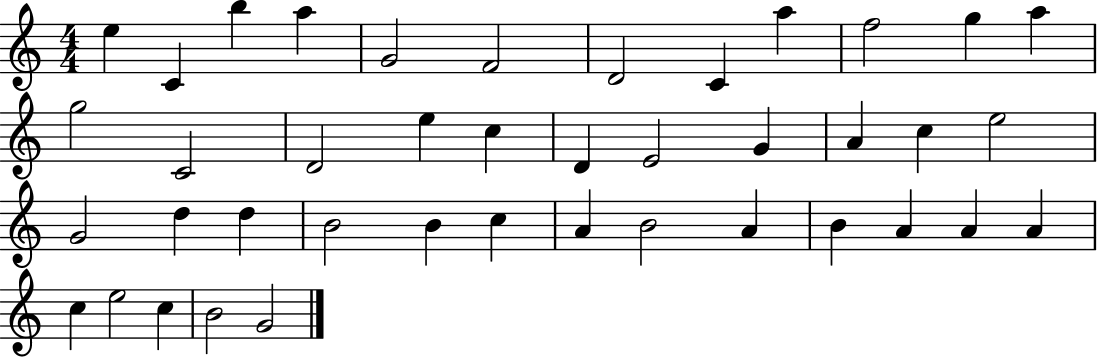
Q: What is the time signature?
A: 4/4